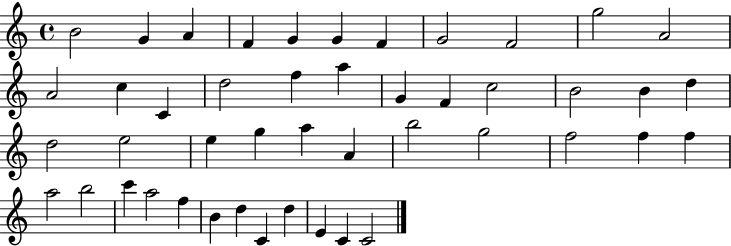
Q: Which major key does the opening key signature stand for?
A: C major